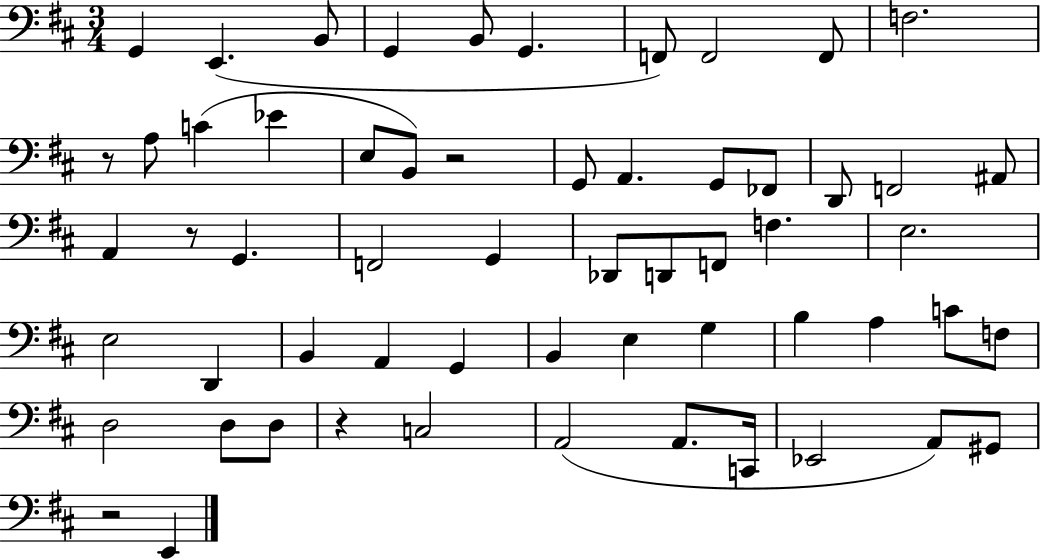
G2/q E2/q. B2/e G2/q B2/e G2/q. F2/e F2/h F2/e F3/h. R/e A3/e C4/q Eb4/q E3/e B2/e R/h G2/e A2/q. G2/e Fb2/e D2/e F2/h A#2/e A2/q R/e G2/q. F2/h G2/q Db2/e D2/e F2/e F3/q. E3/h. E3/h D2/q B2/q A2/q G2/q B2/q E3/q G3/q B3/q A3/q C4/e F3/e D3/h D3/e D3/e R/q C3/h A2/h A2/e. C2/s Eb2/h A2/e G#2/e R/h E2/q